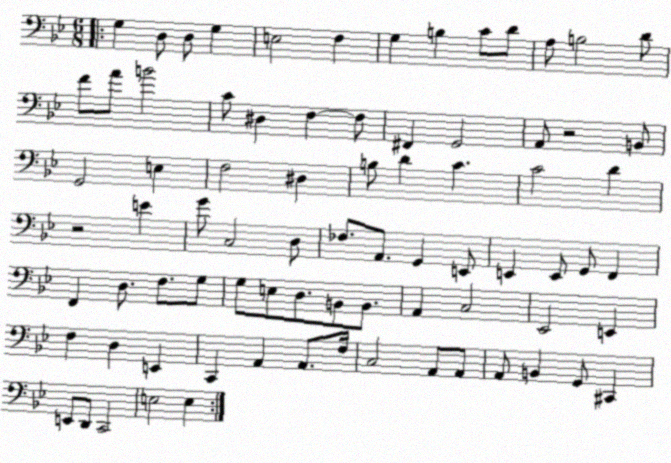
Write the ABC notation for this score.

X:1
T:
M:6/8
L:1/8
K:Bb clef=bass
|: G,2 D, D, G,2 | =E,4 F,2 | G,2 =B,2 C D | A, =B,4 D |
F A =B4 | C ^D,2 F,2- F, | ^F,,2 G,,4 | A,, z4 =B,, |
G,,4 =E,2 | F,4 ^D,2 | =B, D2 C3 | C4 D2 |
z4 =E2 | G C,4 D, | _F,3/2 A,,3/2 G,,2 =E,, | =E,,2 =E,, G,, F,,2 |
F,,2 D,3/2 F,3/2 G, | G, =E, D,3/2 =B,, =B,,3/2 | A,,2 C,4 | E,,4 =E,,2 |
F,2 D,2 =E,,2 | C,,2 A,,2 A,,3/2 F,/2 | C,4 A,, A,, | A,, =B,,2 G,, ^C,,2 |
=E,, D,, C,,4 | =E,4 =E,2 :|